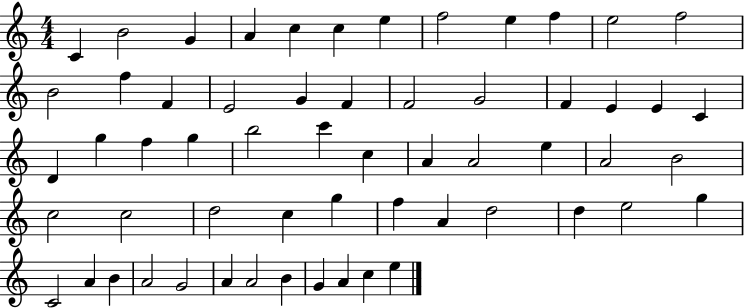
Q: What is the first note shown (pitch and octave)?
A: C4